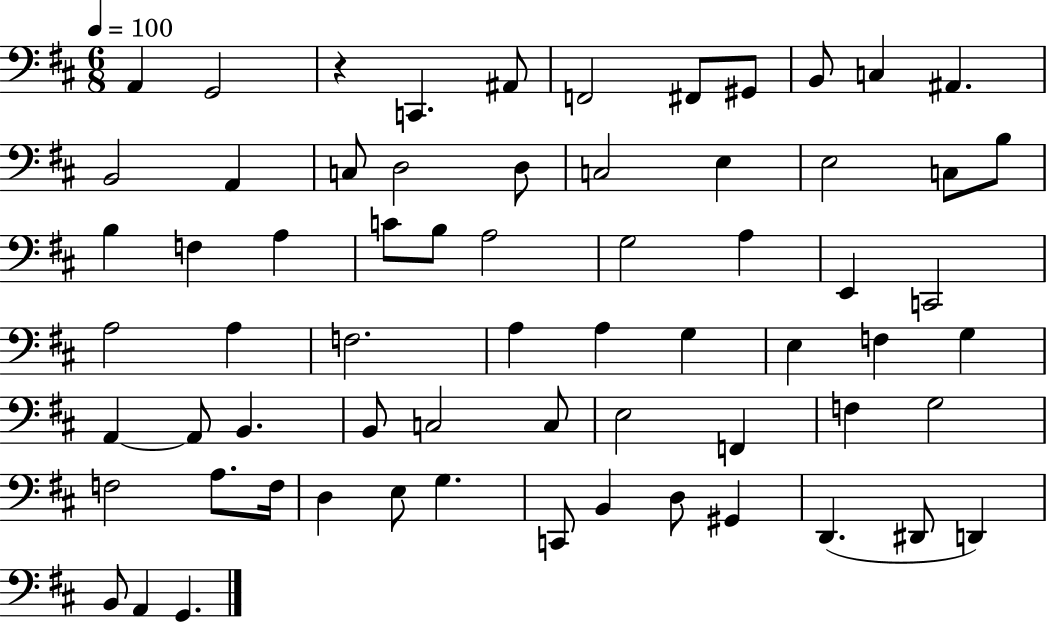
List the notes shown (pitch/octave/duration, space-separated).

A2/q G2/h R/q C2/q. A#2/e F2/h F#2/e G#2/e B2/e C3/q A#2/q. B2/h A2/q C3/e D3/h D3/e C3/h E3/q E3/h C3/e B3/e B3/q F3/q A3/q C4/e B3/e A3/h G3/h A3/q E2/q C2/h A3/h A3/q F3/h. A3/q A3/q G3/q E3/q F3/q G3/q A2/q A2/e B2/q. B2/e C3/h C3/e E3/h F2/q F3/q G3/h F3/h A3/e. F3/s D3/q E3/e G3/q. C2/e B2/q D3/e G#2/q D2/q. D#2/e D2/q B2/e A2/q G2/q.